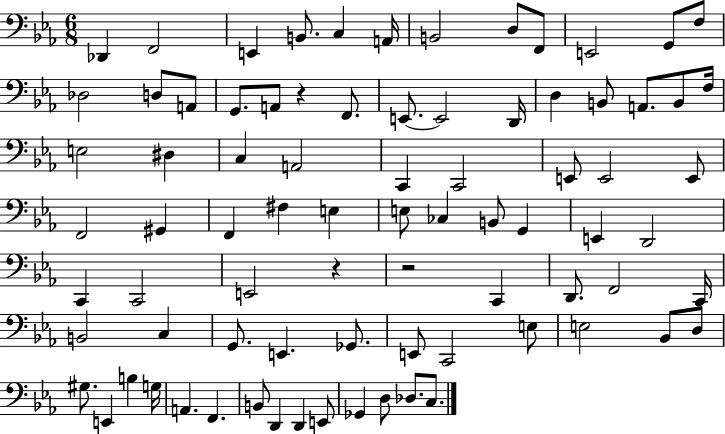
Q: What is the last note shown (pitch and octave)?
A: C3